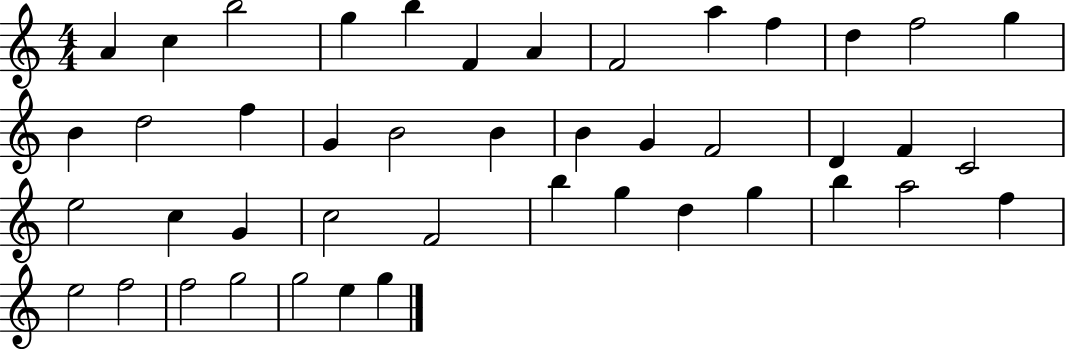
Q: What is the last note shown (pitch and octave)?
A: G5